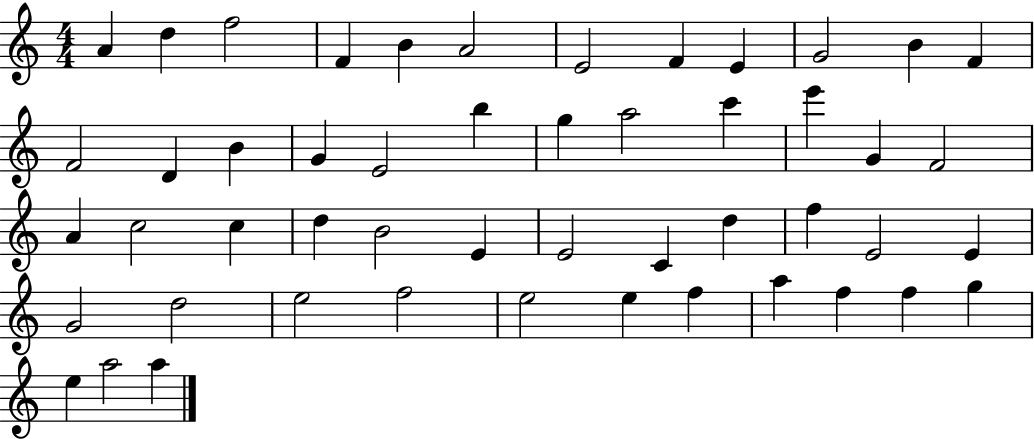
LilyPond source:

{
  \clef treble
  \numericTimeSignature
  \time 4/4
  \key c \major
  a'4 d''4 f''2 | f'4 b'4 a'2 | e'2 f'4 e'4 | g'2 b'4 f'4 | \break f'2 d'4 b'4 | g'4 e'2 b''4 | g''4 a''2 c'''4 | e'''4 g'4 f'2 | \break a'4 c''2 c''4 | d''4 b'2 e'4 | e'2 c'4 d''4 | f''4 e'2 e'4 | \break g'2 d''2 | e''2 f''2 | e''2 e''4 f''4 | a''4 f''4 f''4 g''4 | \break e''4 a''2 a''4 | \bar "|."
}